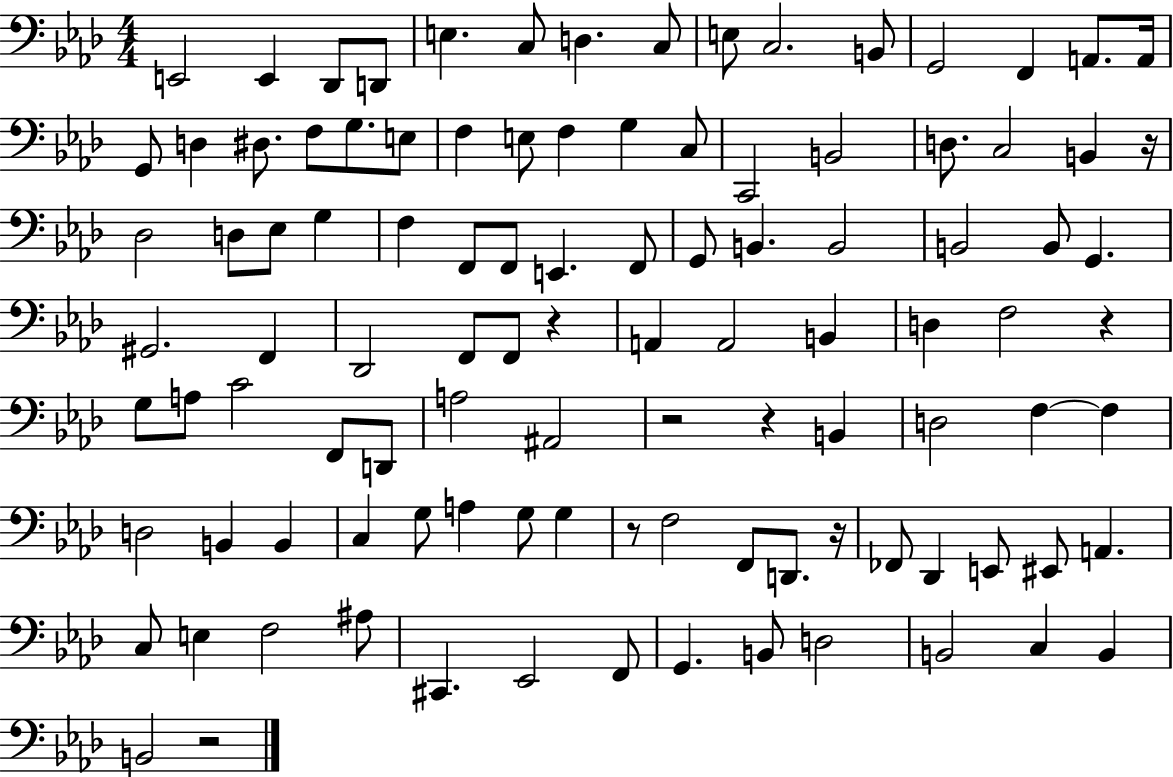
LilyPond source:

{
  \clef bass
  \numericTimeSignature
  \time 4/4
  \key aes \major
  e,2 e,4 des,8 d,8 | e4. c8 d4. c8 | e8 c2. b,8 | g,2 f,4 a,8. a,16 | \break g,8 d4 dis8. f8 g8. e8 | f4 e8 f4 g4 c8 | c,2 b,2 | d8. c2 b,4 r16 | \break des2 d8 ees8 g4 | f4 f,8 f,8 e,4. f,8 | g,8 b,4. b,2 | b,2 b,8 g,4. | \break gis,2. f,4 | des,2 f,8 f,8 r4 | a,4 a,2 b,4 | d4 f2 r4 | \break g8 a8 c'2 f,8 d,8 | a2 ais,2 | r2 r4 b,4 | d2 f4~ f4 | \break d2 b,4 b,4 | c4 g8 a4 g8 g4 | r8 f2 f,8 d,8. r16 | fes,8 des,4 e,8 eis,8 a,4. | \break c8 e4 f2 ais8 | cis,4. ees,2 f,8 | g,4. b,8 d2 | b,2 c4 b,4 | \break b,2 r2 | \bar "|."
}